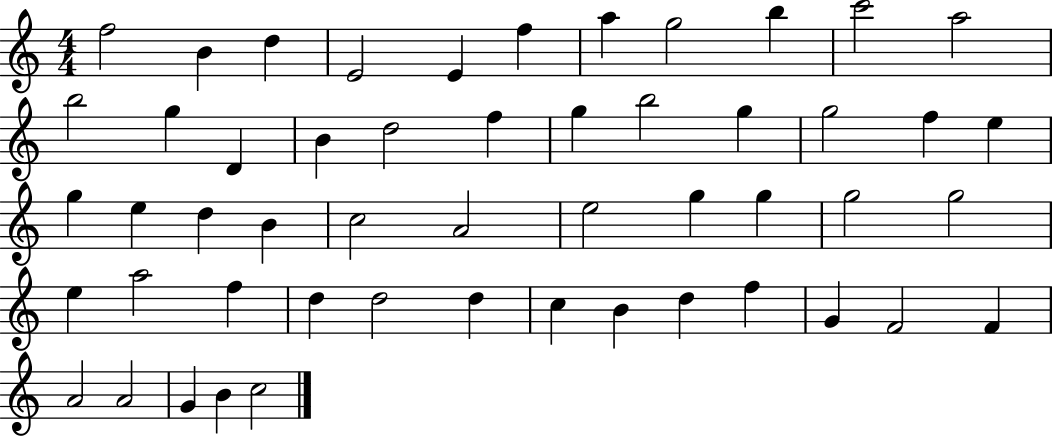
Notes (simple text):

F5/h B4/q D5/q E4/h E4/q F5/q A5/q G5/h B5/q C6/h A5/h B5/h G5/q D4/q B4/q D5/h F5/q G5/q B5/h G5/q G5/h F5/q E5/q G5/q E5/q D5/q B4/q C5/h A4/h E5/h G5/q G5/q G5/h G5/h E5/q A5/h F5/q D5/q D5/h D5/q C5/q B4/q D5/q F5/q G4/q F4/h F4/q A4/h A4/h G4/q B4/q C5/h